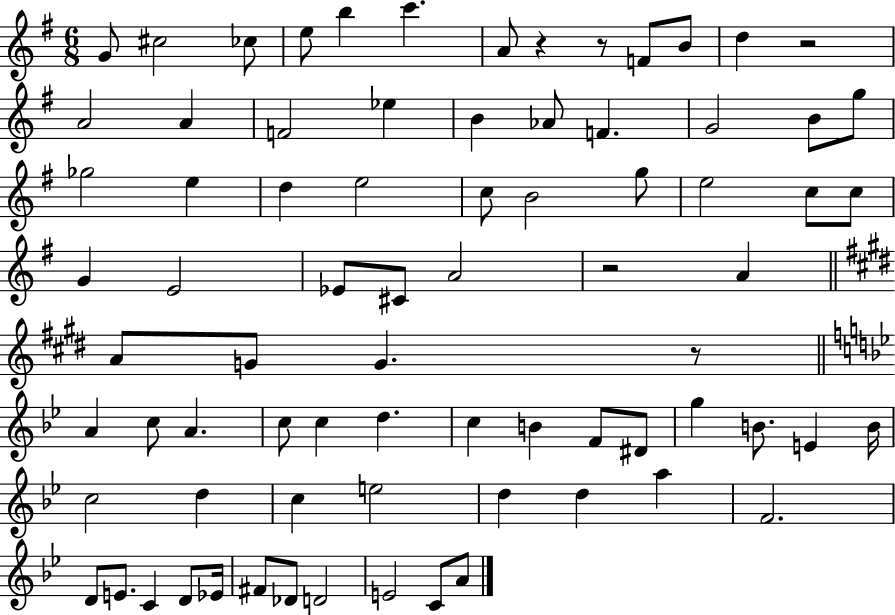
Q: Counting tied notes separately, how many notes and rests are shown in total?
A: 77